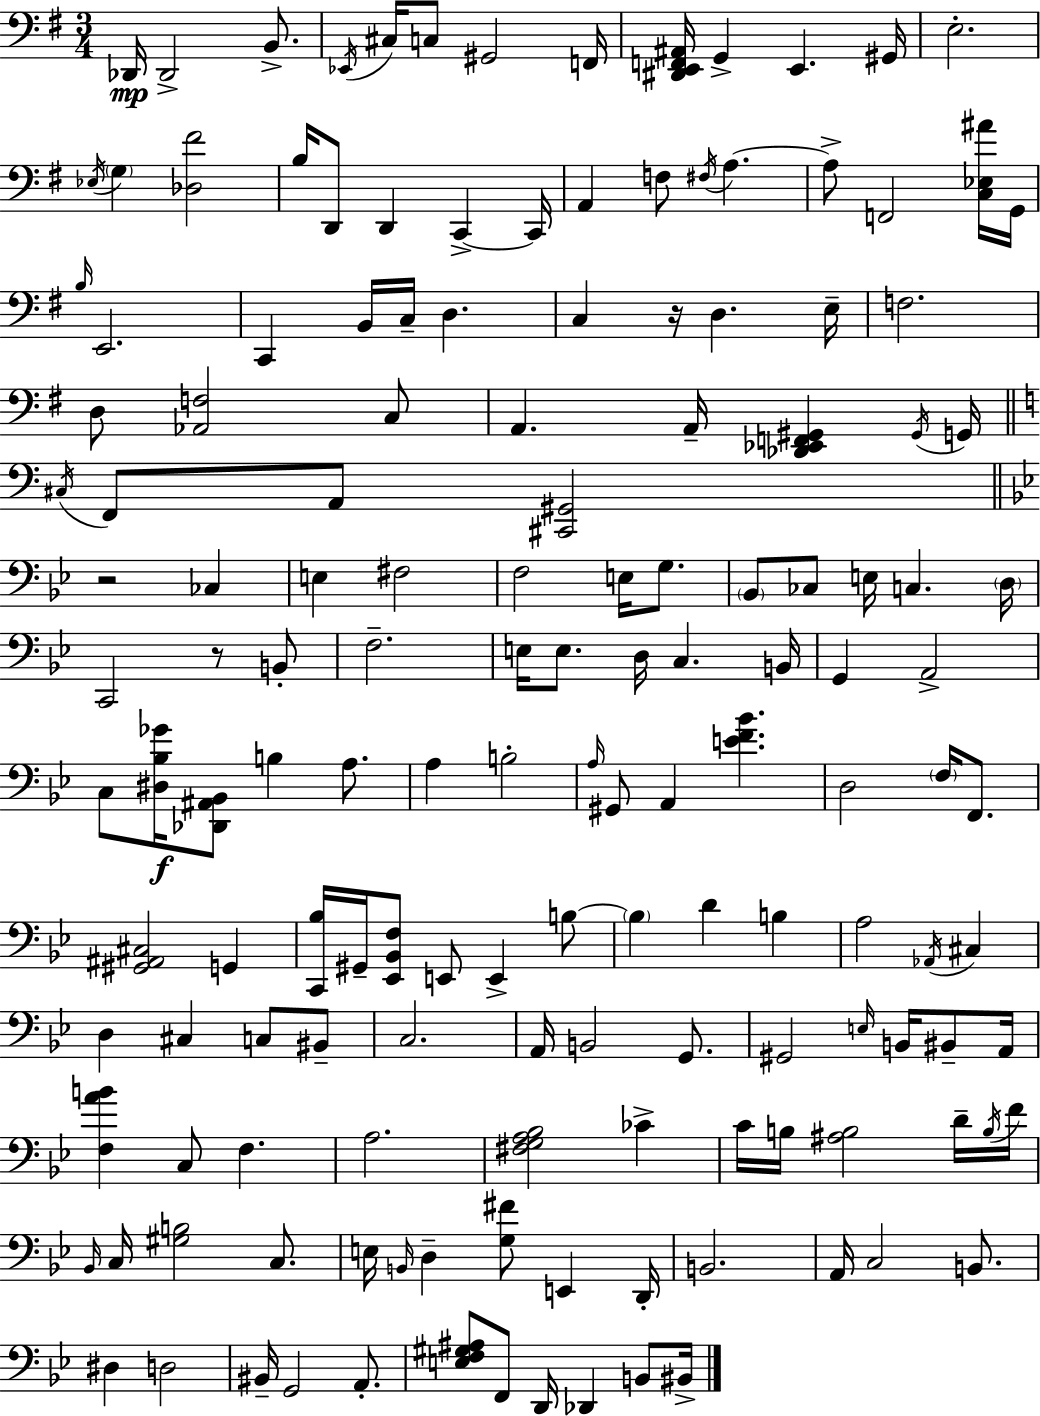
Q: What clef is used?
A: bass